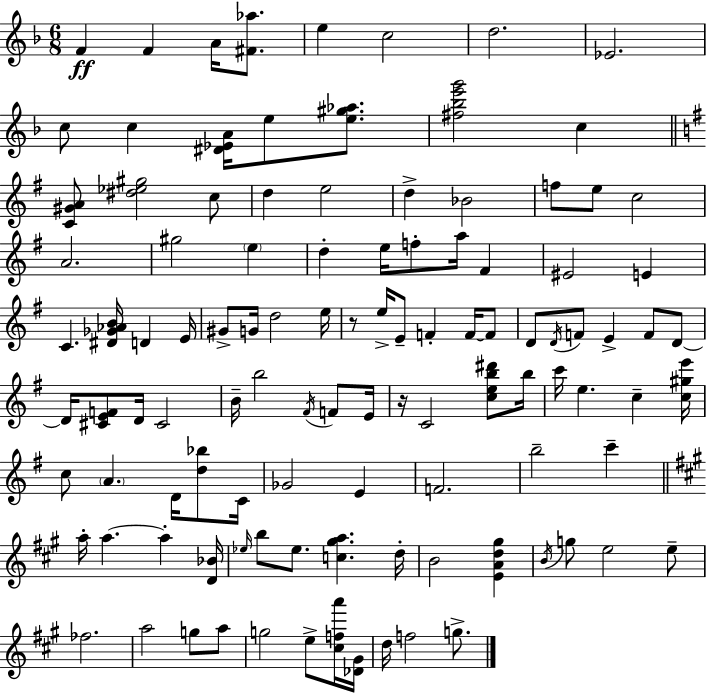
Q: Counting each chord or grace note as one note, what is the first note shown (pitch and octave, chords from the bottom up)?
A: F4